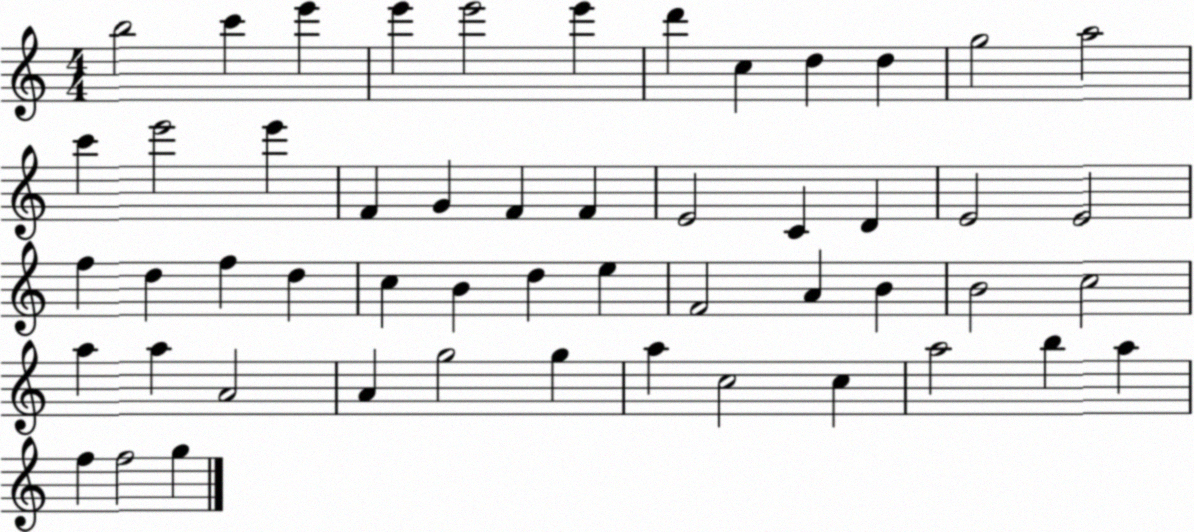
X:1
T:
M:4/4
L:1/8
K:C
b4 c'2 e'2 | e'2 e'4 e'2 | d'2 c2 d2 d2 | g4 a4 |
c'2 e'4 e'2 | F2 G2 F2 F2 | E4 C2 D2 | E4 E4 |
f2 d2 f2 d2 | c2 B2 d2 e2 | F4 A2 B2 | B4 c4 |
a2 a2 A4 | A2 g4 g2 | a2 c4 c2 | a4 b2 a2 |
f2 f4 g2 |]